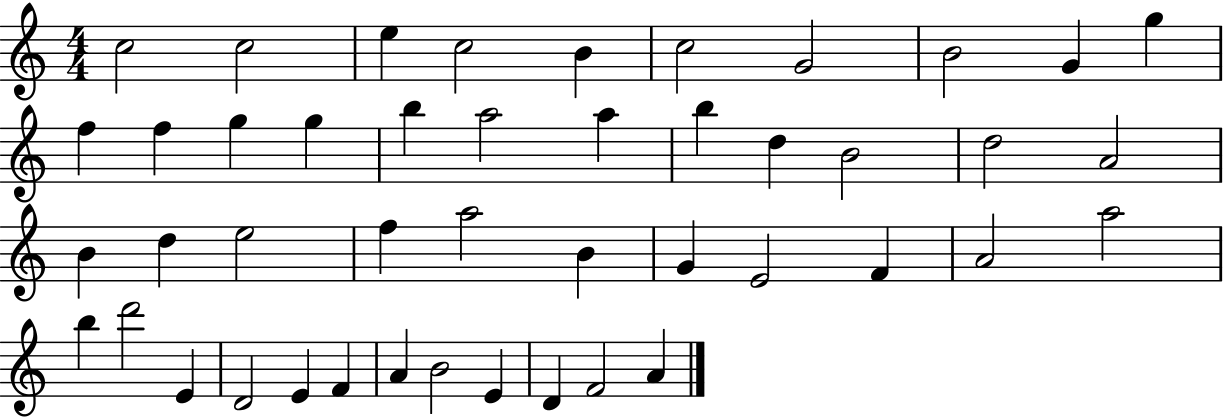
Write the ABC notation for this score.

X:1
T:
M:4/4
L:1/8
K:C
c4 c4 | e2 c4 B2 | c4 G4 | B4 G2 g2 |
f2 f2 g2 g2 | b2 a4 a2 | b2 d2 B4 | d4 A4 |
B2 d2 e4 | f2 a4 B2 | G2 E4 F2 | A4 a4 |
b2 d'4 E2 | D4 E2 F2 | A2 B4 E2 | D2 F4 A2 |]